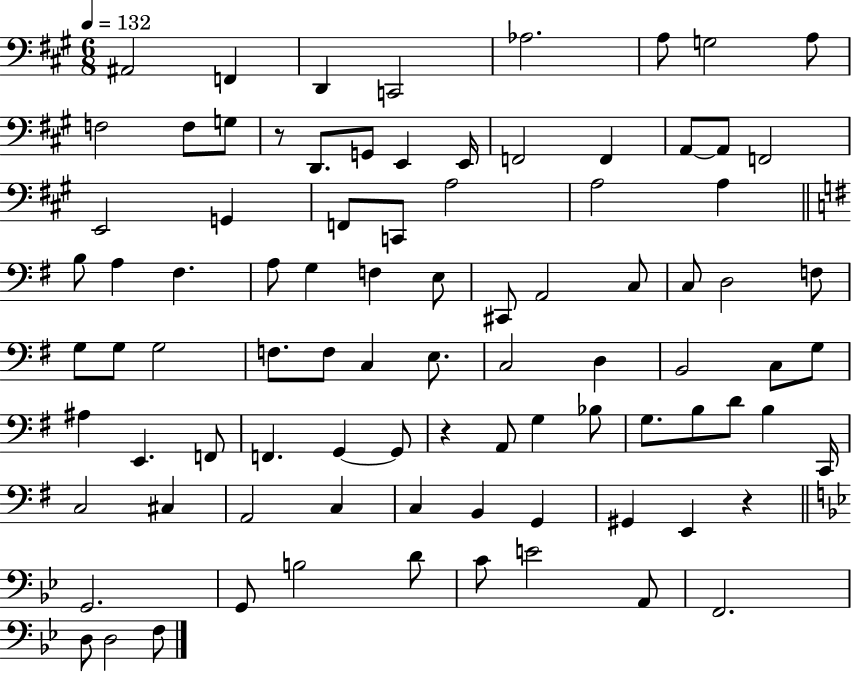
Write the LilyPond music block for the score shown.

{
  \clef bass
  \numericTimeSignature
  \time 6/8
  \key a \major
  \tempo 4 = 132
  ais,2 f,4 | d,4 c,2 | aes2. | a8 g2 a8 | \break f2 f8 g8 | r8 d,8. g,8 e,4 e,16 | f,2 f,4 | a,8~ a,8 f,2 | \break e,2 g,4 | f,8 c,8 a2 | a2 a4 | \bar "||" \break \key g \major b8 a4 fis4. | a8 g4 f4 e8 | cis,8 a,2 c8 | c8 d2 f8 | \break g8 g8 g2 | f8. f8 c4 e8. | c2 d4 | b,2 c8 g8 | \break ais4 e,4. f,8 | f,4. g,4~ g,8 | r4 a,8 g4 bes8 | g8. b8 d'8 b4 c,16 | \break c2 cis4 | a,2 c4 | c4 b,4 g,4 | gis,4 e,4 r4 | \break \bar "||" \break \key bes \major g,2. | g,8 b2 d'8 | c'8 e'2 a,8 | f,2. | \break d8 d2 f8 | \bar "|."
}